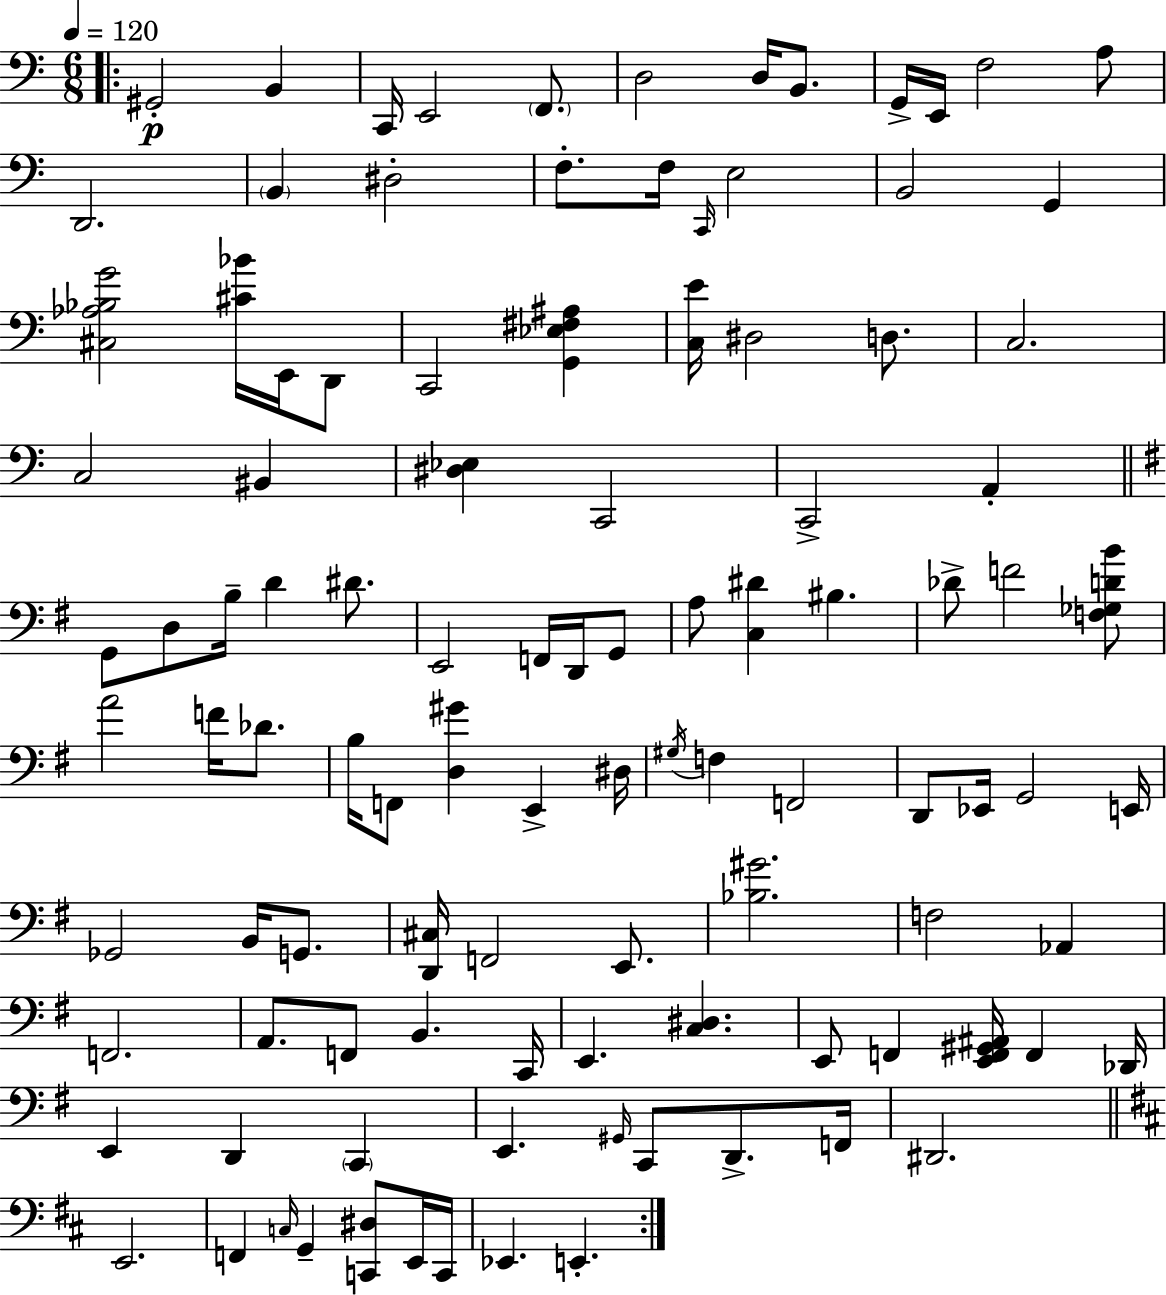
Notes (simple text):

G#2/h B2/q C2/s E2/h F2/e. D3/h D3/s B2/e. G2/s E2/s F3/h A3/e D2/h. B2/q D#3/h F3/e. F3/s {C2/s} E3/h B2/h G2/q [C#3,Ab3,Bb3,G4]/h [C#4,Bb4]/s E2/s D2/e C2/h [G2,Eb3,F#3,A#3]/q [C3,E4]/s D#3/h D3/e. C3/h. C3/h B#2/q [D#3,Eb3]/q C2/h C2/h A2/q G2/e D3/e B3/s D4/q D#4/e. E2/h F2/s D2/s G2/e A3/e [C3,D#4]/q B#3/q. Db4/e F4/h [F3,Gb3,D4,B4]/e A4/h F4/s Db4/e. B3/s F2/e [D3,G#4]/q E2/q D#3/s {G#3/s} F3/q F2/h D2/e Eb2/s G2/h E2/s Gb2/h B2/s G2/e. [D2,C#3]/s F2/h E2/e. [Bb3,G#4]/h. F3/h Ab2/q F2/h. A2/e. F2/e B2/q. C2/s E2/q. [C3,D#3]/q. E2/e F2/q [E2,F2,G#2,A#2]/s F2/q Db2/s E2/q D2/q C2/q E2/q. {G#2/s} C2/e D2/e. F2/s D#2/h. E2/h. F2/q {C3/s} G2/q [C2,D#3]/e E2/s C2/s Eb2/q. E2/q.